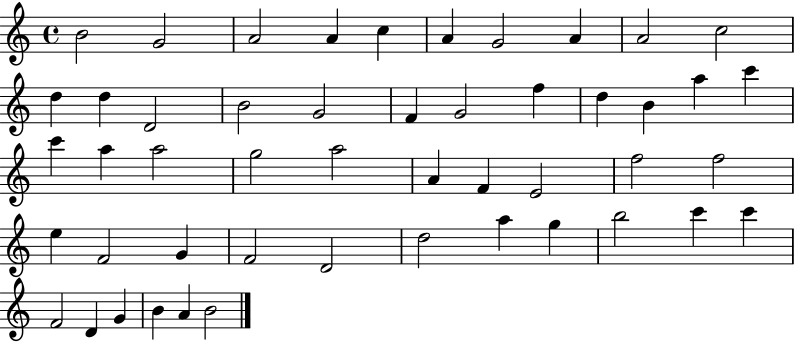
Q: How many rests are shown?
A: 0